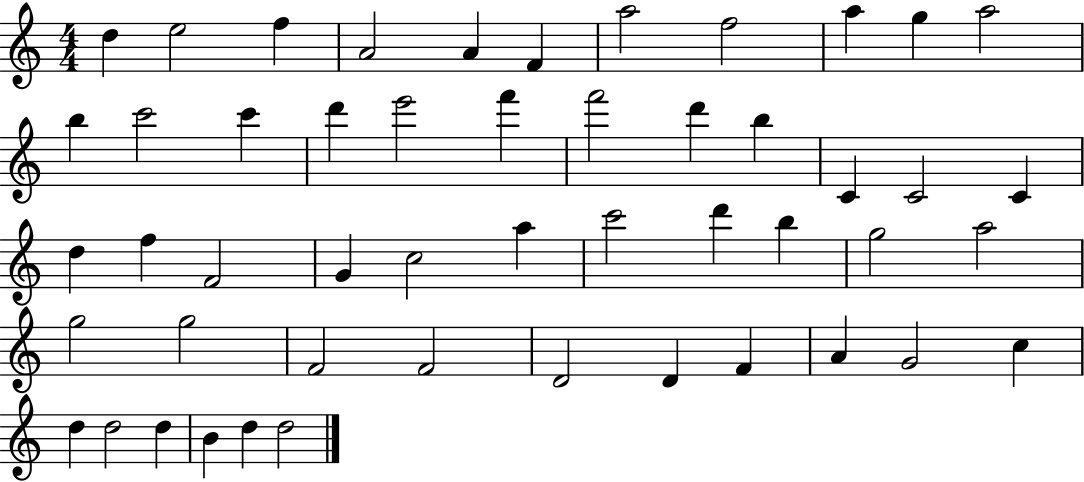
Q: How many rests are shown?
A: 0